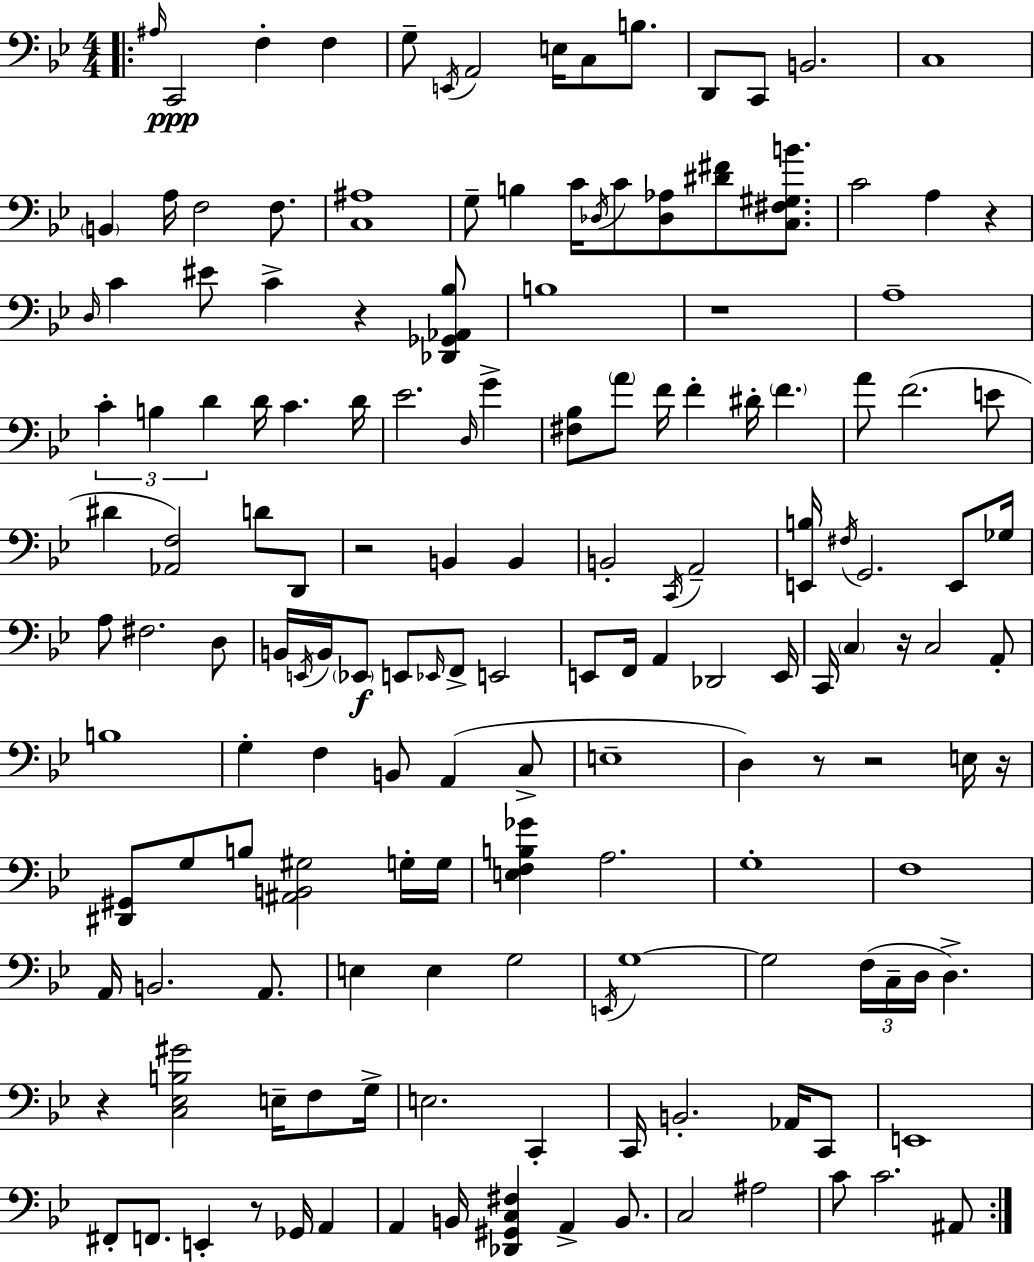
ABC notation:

X:1
T:
M:4/4
L:1/8
K:Gm clef=bass
|: {^A,/2} !ppp!C,,4 .F,2 F,2 | !tenuto!G, {/=E,,/2} A,,4 =E,/2 C, =B,3/2 | D,, C,, =B,,6 | C,8 |
=B,,2 A,/2 F,4 F,3/2 | [C,^A,]8 | !tenuto!G, =B,2 C/2 {/_D,/2} C [_D,_A,] [^D^F] [C,^F,^G,=B]3/2 | C4 A,2 z2 |
{D,/2} C2 ^E !accent!C2 z2 [_D,,_G,,_A,,B,] | =B,8 | z8 | !tenuto!A,8 |
(3.C2 =B,2 D2 D/2 C3 D/2 | E6 {D,/2} !accent!G2 | [^F,B,] A =F/2 .=F2 .^D/2 =F3 | A (F6 =E |
^D2 [_A,,F,]4) =D =D,, | z4 =B,,2 =B,,2 | .=B,,4 {/C,,/2} !tenuto!A,,4 | [=E,,=B,]/2 {/^F,/2} G,,6 =E,, _G,/2 |
A, ^F,6 D, | =B,,/2 {/=E,,/2} =B,,/2 !f!_E,, =E,, {_E,,/2} !accent!F,, =E,,4 | =E,, F,,/2 A,,2 _D,,4 =E,,/2 | C,,/2 C,2 z/2 C,4 .A,, |
=B,8 | .G,2 F,2 =B,, (A,,2 !accent!C, | !tenuto!=E,8 | D,2) z z4 =E,/2 z/2 |
[^D,,^G,,] =G, =B, [^A,,=B,,^G,]4 .=G,/2 =G,/2 | [=E,F,=B,_G]2 A,6 | .G,8 | F,8 |
A,,/2 =B,,6 A,,3/2 | =E,2 =E,2 G,4 | {/=E,,/2} G,8- | G,4 (3(F,/2 !tenuto!C,/2 D,/2 !accent!D,3) |
z2 [C,E,=B,^G]4 !tenuto!=E,/2 F, !accent!=G,/2 | =E,6 .C,,2 | C,,/2 .=B,,6 _A,,/2 C,, | =E,,8 |
.^F,, =F,,3/2 .=E,,2 z _G,,/2 A,,2 | A,,2 =B,,/2 [_D,,^G,,C,^F,]2 !accent!A,,2 =B,,3/2 | C,4 ^A,4 | C C6 ^A,, :|